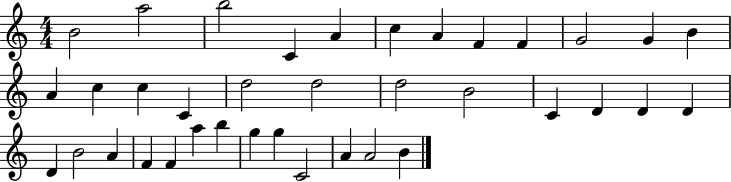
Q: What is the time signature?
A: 4/4